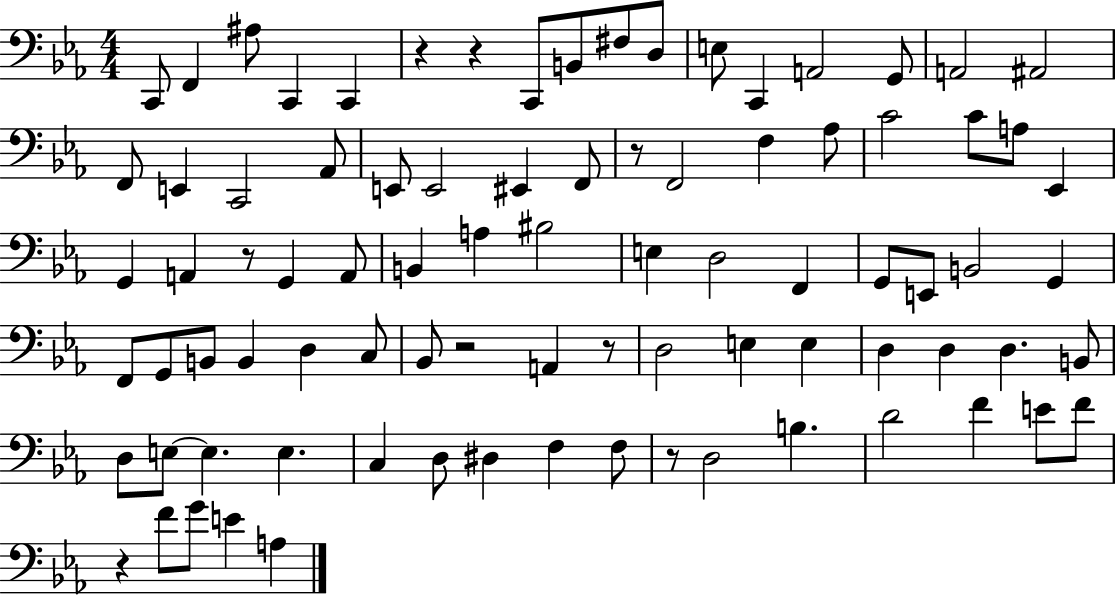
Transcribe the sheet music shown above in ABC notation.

X:1
T:
M:4/4
L:1/8
K:Eb clef=bass
C,, F,,2 ^A, C,,2 C,,2 | z2 z2 C,, =B,, ^F, D, | =E, C,,2 =A,,4 G,, | =A,,4 ^A,,4 |
F,, =E,,2 C,,4 A,, | =E,, =E,,4 ^E,,2 F,, | z F,,4 F,2 A, | C4 C =A, E,,2 |
G,,2 =A,,2 z G,,2 =A,, | =B,,2 =A,2 ^B,4 | =E,2 D,4 F,,2 | G,, =E,, =B,,4 G,,2 |
F,, G,, =B,, =B,,2 D,2 C, | B,, z4 =A,,2 z | D,4 =E,2 =E,2 | D,2 D,2 D,3 =B,, |
D, =E,- =E,3 =E,3 | C,2 D, ^D,2 F,2 F, | z D,4 =B,3 | D4 F2 =E F |
z2 F G =E2 =A,2 |]